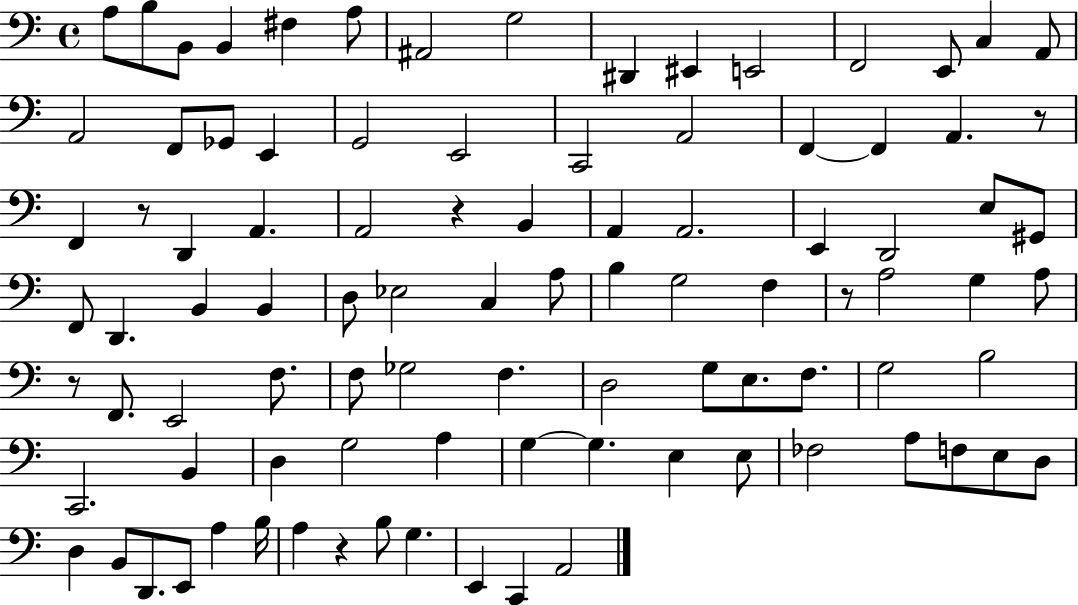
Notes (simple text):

A3/e B3/e B2/e B2/q F#3/q A3/e A#2/h G3/h D#2/q E#2/q E2/h F2/h E2/e C3/q A2/e A2/h F2/e Gb2/e E2/q G2/h E2/h C2/h A2/h F2/q F2/q A2/q. R/e F2/q R/e D2/q A2/q. A2/h R/q B2/q A2/q A2/h. E2/q D2/h E3/e G#2/e F2/e D2/q. B2/q B2/q D3/e Eb3/h C3/q A3/e B3/q G3/h F3/q R/e A3/h G3/q A3/e R/e F2/e. E2/h F3/e. F3/e Gb3/h F3/q. D3/h G3/e E3/e. F3/e. G3/h B3/h C2/h. B2/q D3/q G3/h A3/q G3/q G3/q. E3/q E3/e Fb3/h A3/e F3/e E3/e D3/e D3/q B2/e D2/e. E2/e A3/q B3/s A3/q R/q B3/e G3/q. E2/q C2/q A2/h